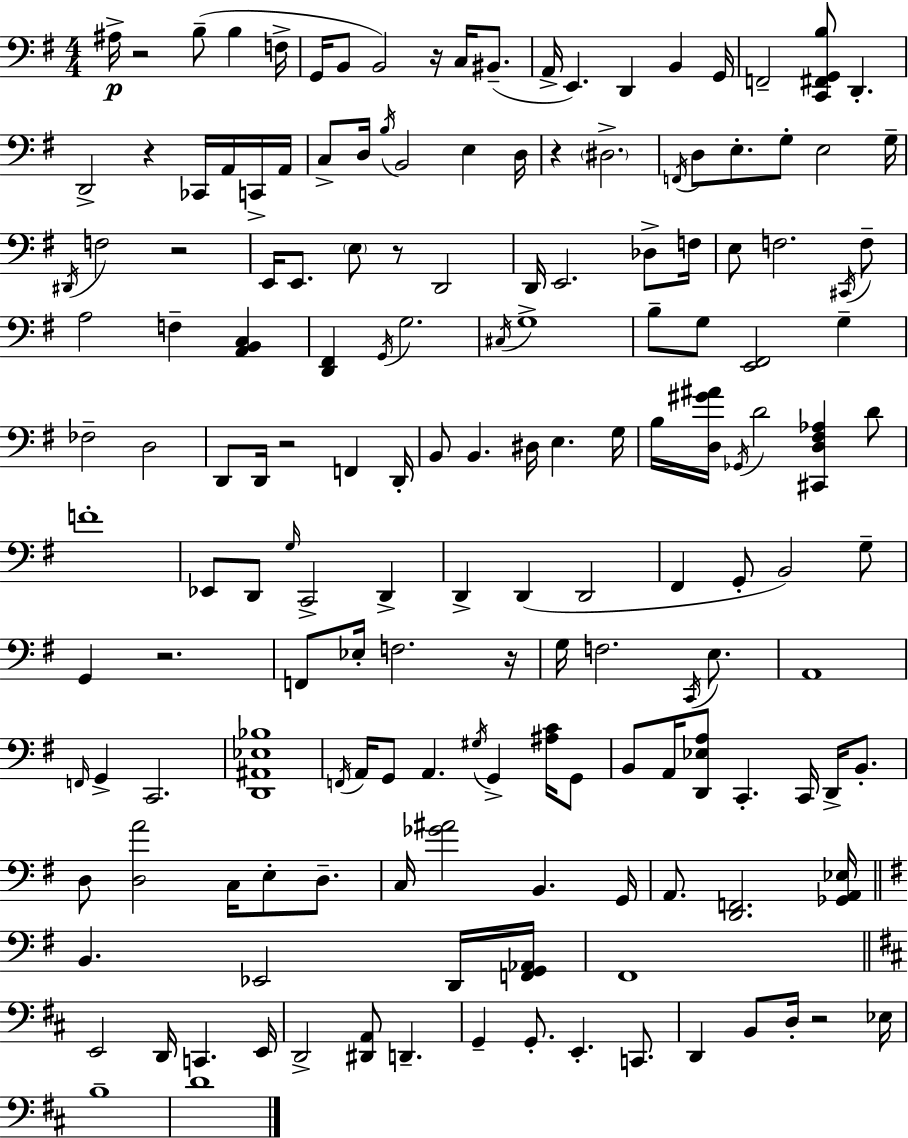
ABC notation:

X:1
T:
M:4/4
L:1/8
K:Em clef=bass
!p!!accent!^A,/2 z4 (!tenuto!B, B,2 !accent!=F,/2 | G,,/2 B,, B,,4) z/2 C,/2 (!tenuto!^B,,3/2 | !accent!A,,/2 E,,3) D,,2 B,,2 G,,/2 | !tenuto!=F,,4 [C,,^F,,G,,B,] .D,,3 |
!accent!D,,4 z2 _C,,/2 A,,/2 !accent!=C,,/2 A,,/2 | !accent!C, D,/2 {/B,/2} B,,4 E,2 D,/2 | z2 !accent!^D,6 | {/=F,,/2} D, .E,3/2 .G, E,4 !tenuto!G,/2 |
{/^D,,/2} =F,4 z4 | E,,/2 E,,3/2 E, z D,,4 | D,,/2 E,,6 !accent!_D, =F,/2 | E, =F,6 {/^C,,/2} !tenuto!=F, |
A,4 !tenuto!=F,2 [A,,B,,C,]2 | [D,,F,,]2 {/G,,/2} G,6 | {/^C,/2} !accent!G,8 | !tenuto!B, G, [E,,F,,]4 !tenuto!G,2 |
!tenuto!_F,4 D,4 | D,, D,,/2 z4 =F,,2 .D,,/2 | B,, B,,3 ^D,/2 E,3 G,/2 | B,/2 [D,^G^A]/2 {/_G,,/2} D4 [^C,,D,F,_A,]2 D |
.=F8 | _E,, D,, {G,/2} !accent!C,,4 !accent!D,,2 | !accent!D,,2 (D,,2 D,,4 | F,,2 .G,, B,,4) !tenuto!G, |
G,,2 z6 | =F,, ._E,/2 =F,6 z/2 | G,/2 =F,6 {/C,,/2} E,3/2 | A,,8 |
{=F,,/2} !accent!G,,2 C,,6 | [D,,^A,,_E,_B,]8 | {/=F,,/2} A,,/2 G,, A,,3 {/^G,/2} !accent!=G,,2 [^A,C]/2 =G,, | B,, A,,/2 [D,,_E,A,] .C,,3 C,,/2 !accent!D,,/2 .B,,3/2 |
D, [D,A]4 C,/2 .E, !tenuto!D,3/2 | C,/2 [_G^A]4 B,,3 =G,,/2 | A,,3/2 [D,,=F,,]6 [_G,,A,,_E,]/2 ||
K:G clef=bass
B,,3 _E,,4 D,,/2 [=F,,G,,_A,,]/2 | F,,8 ||
K:D clef=bass
E,,4 D,,/2 =C,,3 E,,/2 | !accent!D,,4 [^D,,A,,] !tenuto!=D,,3 | !tenuto!G,,2 .G,,3/2 .E,,3 =C,,3/2 | D,,2 B,, .D,/2 z4 _E,/2 |
!tenuto!B,8 | D8 |]